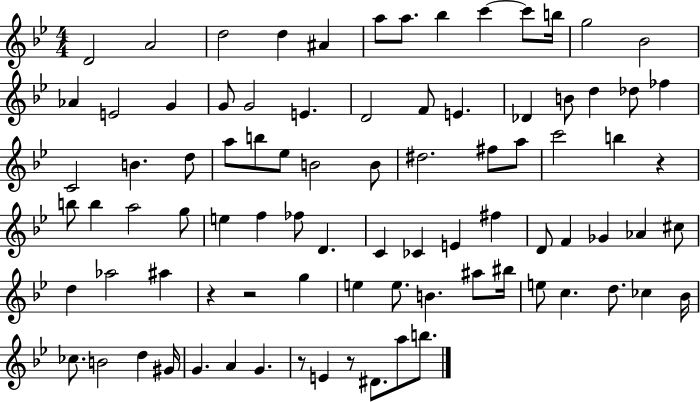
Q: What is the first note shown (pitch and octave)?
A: D4